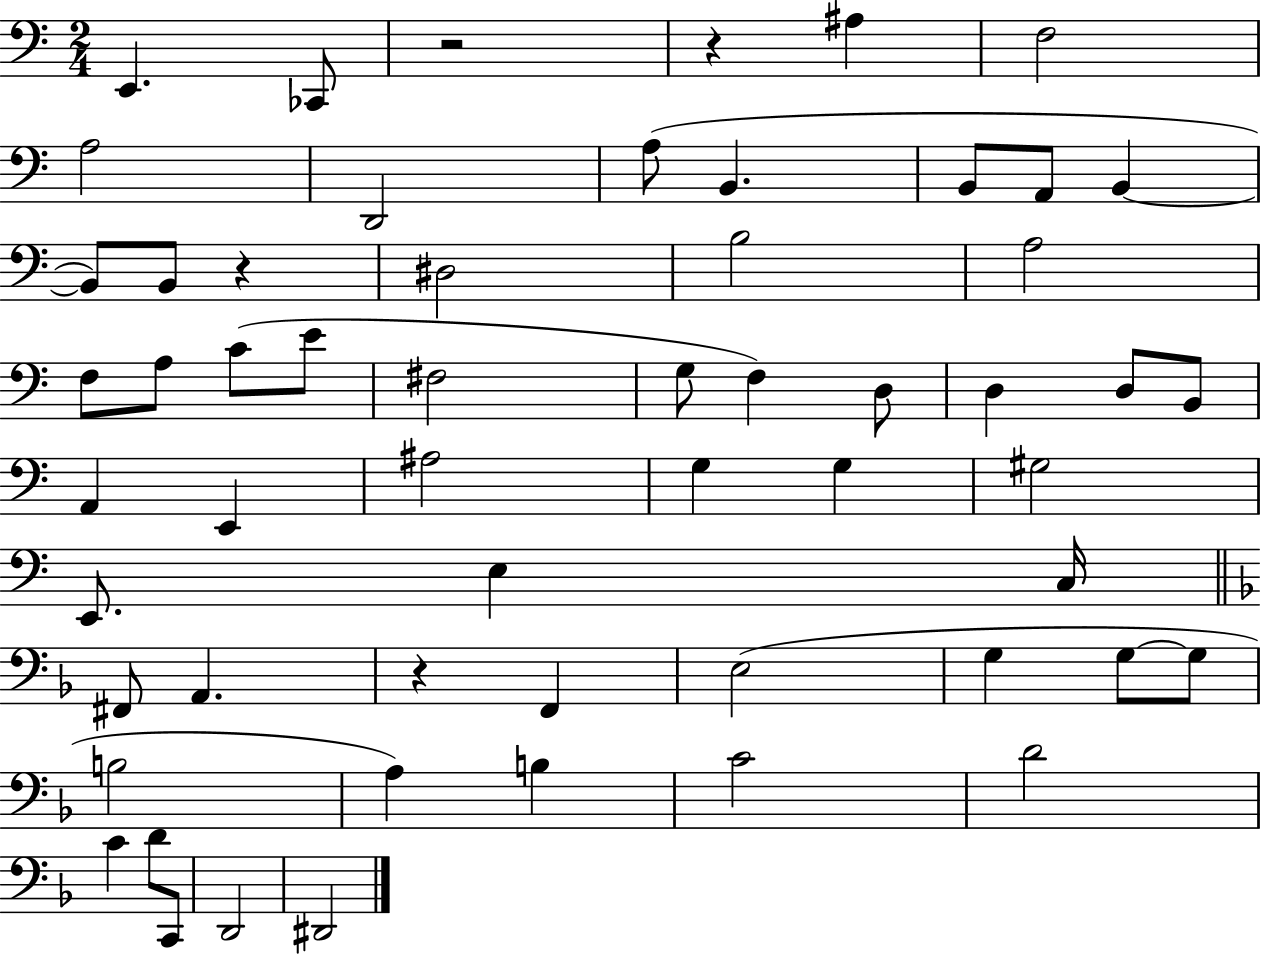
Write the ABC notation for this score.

X:1
T:
M:2/4
L:1/8
K:C clef=bass
E,,3 _C,, | z4 | z2 ^A,2 | F,4 |
A,4 | D,,4 | (A, B,,3 | B,, A,, B,,2- |
B,,) B,, z2 | ^D,4 | B,4 | A,4 |
F, A, (C E | ^F,4 | G, F,2) D, | D,2 D, B,, |
A,,2 E,,2 | ^A,4 | G,2 G,2 | ^G,4 |
E,,3/2 E,2 C,/2 ||
K:F clef=bass
^F,, A,,3 | z2 F,,2 | (E,4 | G,2 G,- G, |
=B,4 | A,2) =B,2 | C4 | D4 |
C2 D C,, | D,,4 | ^D,,4 |]